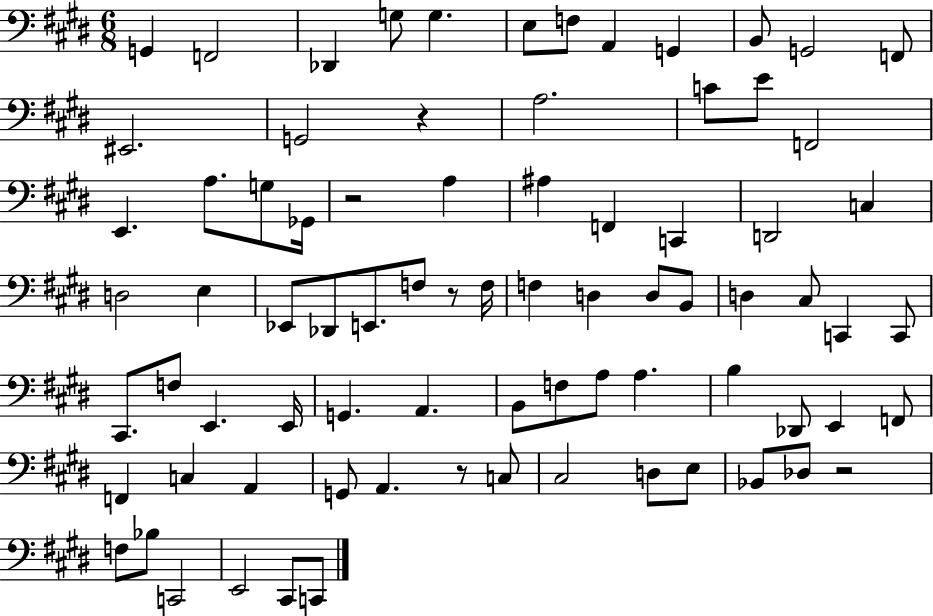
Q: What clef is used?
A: bass